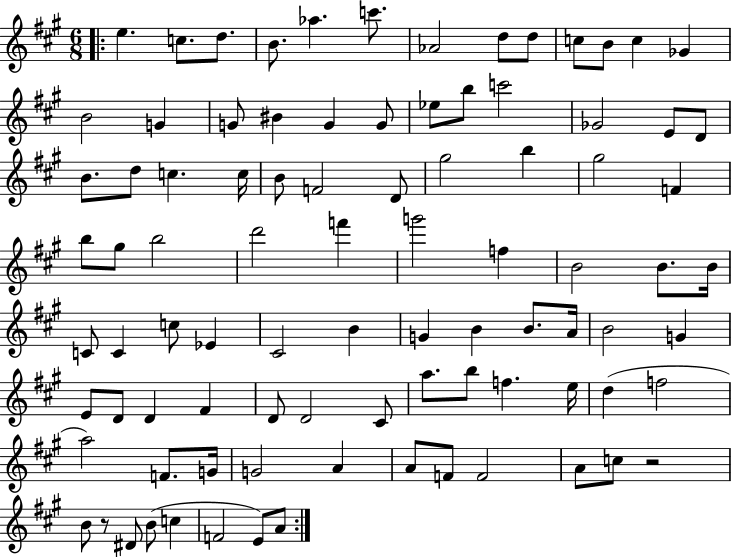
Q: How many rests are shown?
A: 2